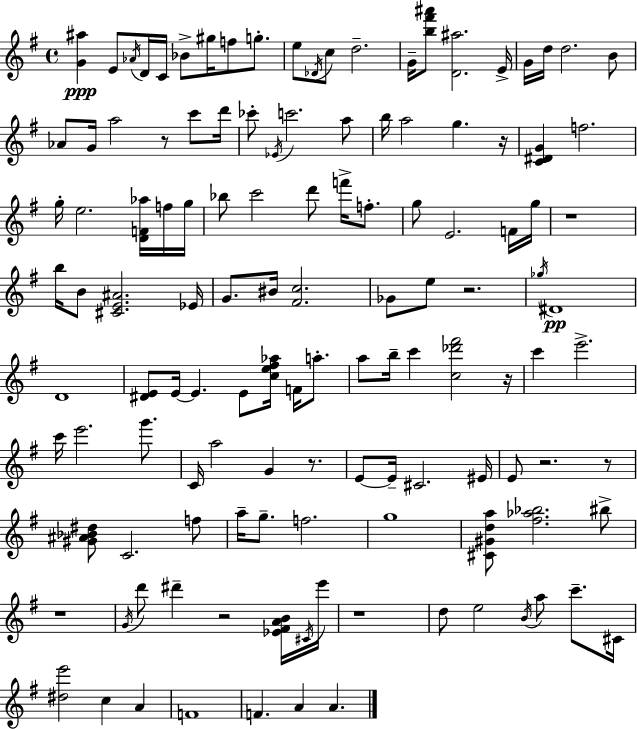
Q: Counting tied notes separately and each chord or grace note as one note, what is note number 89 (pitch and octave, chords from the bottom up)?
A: A5